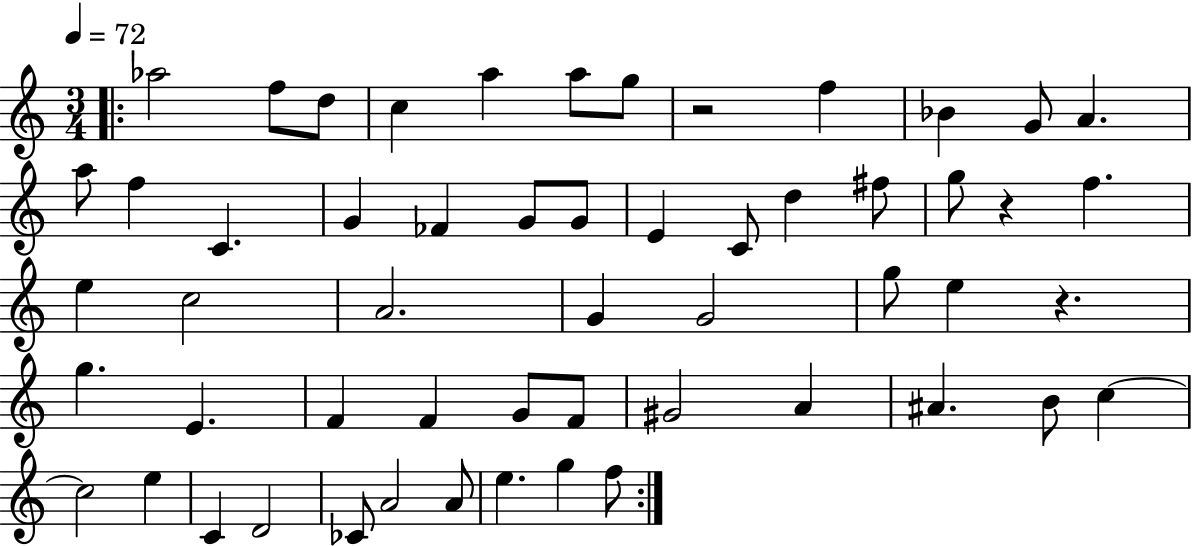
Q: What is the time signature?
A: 3/4